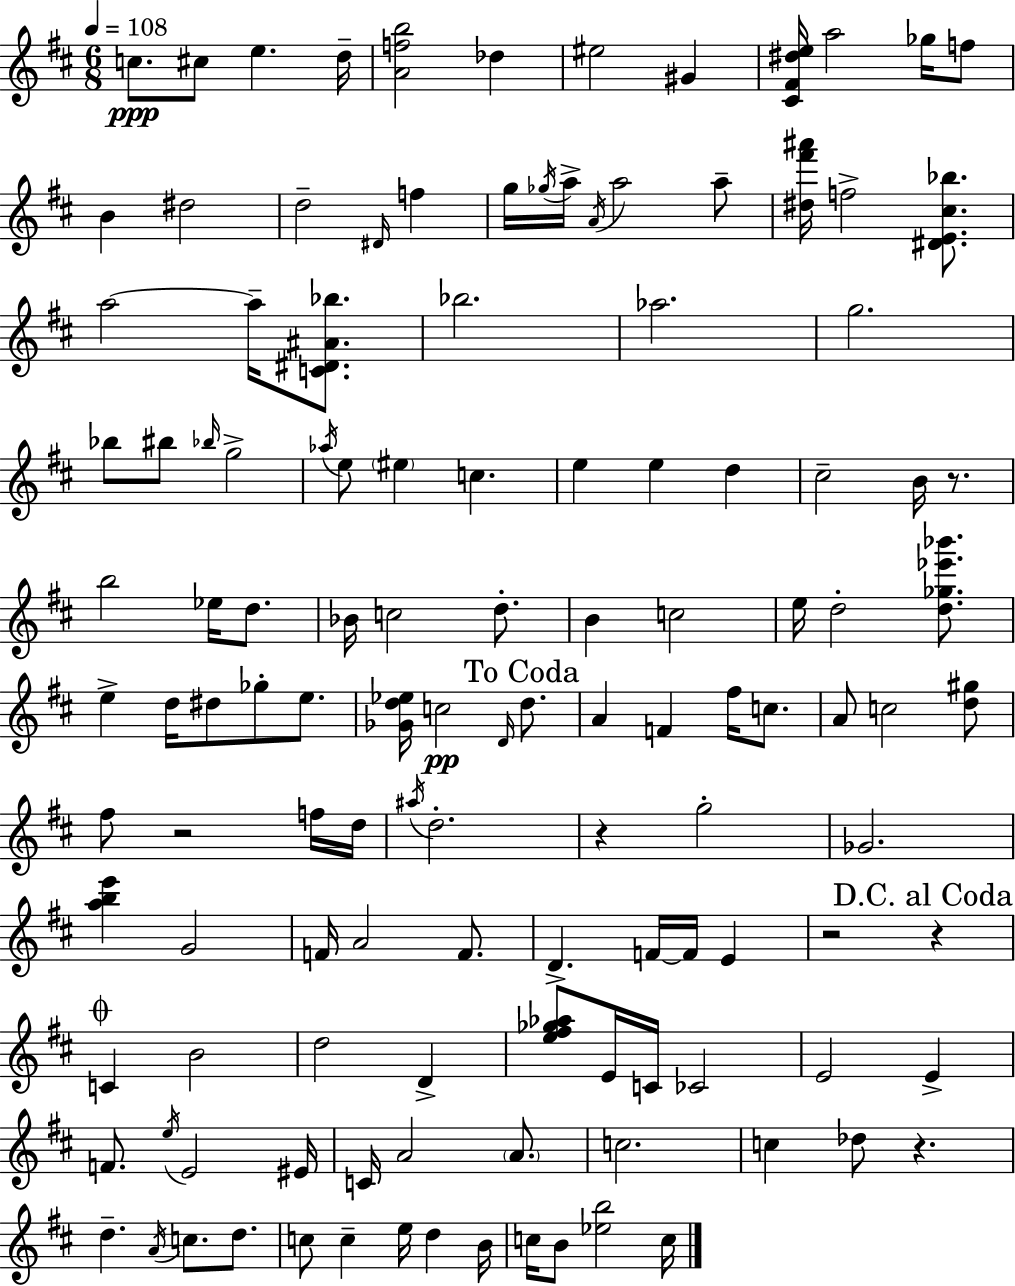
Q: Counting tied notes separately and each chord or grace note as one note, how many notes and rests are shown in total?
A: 127